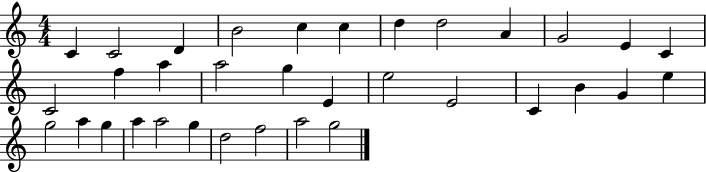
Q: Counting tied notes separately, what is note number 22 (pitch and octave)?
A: B4